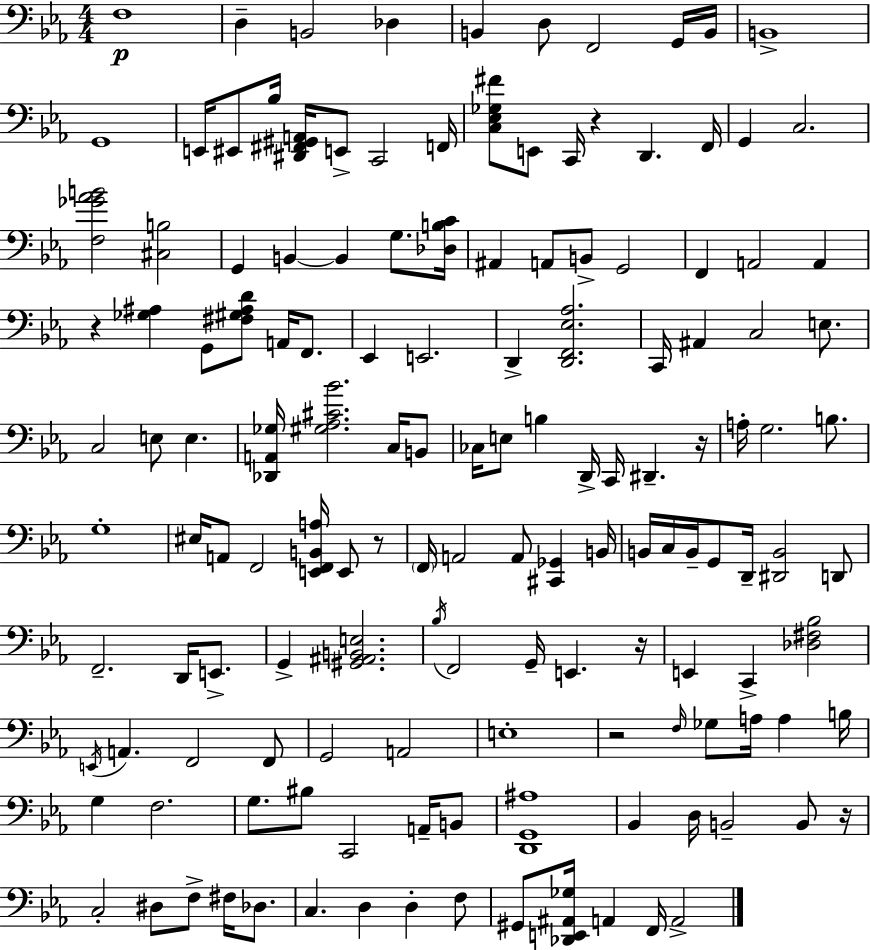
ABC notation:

X:1
T:
M:4/4
L:1/8
K:Eb clef=bass
!p!F,8 | !tenuto!D,2 =B,,4 _D,2 | =B,,2 D, F,,4 G,,/2 =B,,/2 | !accent!=B,,8 |
G,,8 | =E,,/2 ^E,, B,/2 [^D,,^F,,^G,,=A,,]/2 !accent!=E,, C,,4 =F,,/2 | [C,E,_G,^F] =E,, C,,/2 z2 D,,3 =F,,/2 | G,,2 C,6 |
[F,_GA=B]4 [^C,=B,]4 | G,,2 =B,,2- =B,,2 G,3/2 [_D,=B,C]/2 | ^A,,2 =A,, !accent!=B,, G,,4 | F,,2 =A,,4 =A,,2 |
z2 [_G,^A,]2 =G,, [^F,^G,^A,D] =A,,/2 =F,,3/2 | E,,2 =E,,6 | !accent!D,,2 [D,,F,,E,A,]6 | C,,/2 ^A,,2 C,4 =E,3/2 |
C,4 =E, =E,3 | [_D,,=A,,_G,]/2 [^G,_A,^CB]6 =C,/2 =B,, | _C,/2 =E, =B,2 !accent!D,,/2 =C,,/2 !tenuto!^D,,3 z/2 | .=A,/2 G,6 =B,3/2 |
.G,8 | ^E,/2 =A,, F,,4 [=E,,F,,=B,,=A,]/2 =E,, z | F,,/2 =A,,4 =A,, [^C,,_G,,]2 =B,,/2 | =B,,/2 C,/2 !tenuto!=B,,/2 G,, !tenuto!D,,/2 [^D,,=B,,]4 =D,, |
!tenuto!F,,6 D,,/2 !accent!=E,,3/2 | !accent!G,,2 [^G,,^A,,=B,,=E,]6 | {/B,/2} F,,4 !tenuto!G,,/2 =E,,3 z/2 | =E,,2 !accent!C,,2 [_D,^F,B,]4 |
{/=E,,/2} =A,,3 F,,4 F,, | G,,4 =A,,4 | .=E,8 | z4 {F,/2} _G, =A,/2 =A,2 =B,/2 |
G,2 F,6 | G,3/2 ^B, C,,4 !tenuto!=A,,/2 =B,, | [D,,G,,^A,]8 | B,,2 D,/2 !tenuto!=B,,4 =B,, z/2 |
.C,4 ^D, !accent!F, ^F,/2 _D,3/2 | C,3 D,2 .D,2 F, | ^G,, [_D,,=E,,^A,,_G,]/2 =A,,2 F,,/2 !accent!=A,,4 |]